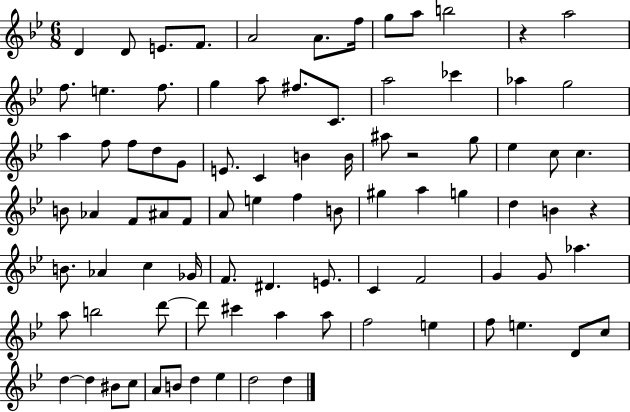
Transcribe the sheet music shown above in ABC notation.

X:1
T:
M:6/8
L:1/8
K:Bb
D2 D =E3/2 F3/2 | A4 A3/2 f/2 | g a =b4 | z2 a4 |
f3/2 =e3 f3/2 | g2 a ^f3/2 C3/2 | a4 _c'2 | _a2 g4 |
a2 f f d G | =E3/2 C2 =B2 =B/2 | ^a z4 g | e2 c c3 |
=B _A2 F ^A F | A =e2 f2 =B | ^g2 a2 =g2 | d2 =B2 z2 |
=B3/2 _A2 c2 _G/2 | F3/2 ^D3 =E3/2 | C2 F4 | G2 G _a3 |
a =b4 d'- | d' ^c'2 a2 a | f4 =e2 | f =e3 D c |
d2- d2 ^B c | A =B d2 e2 | d4 d2 |]